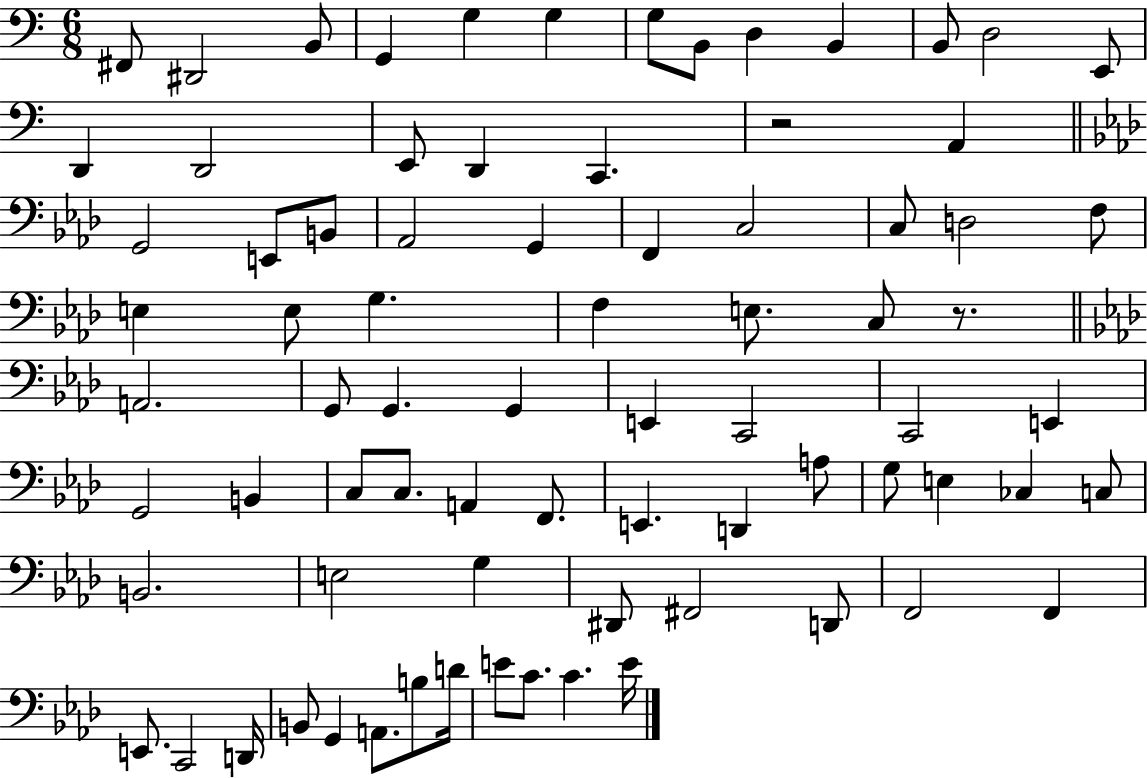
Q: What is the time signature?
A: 6/8